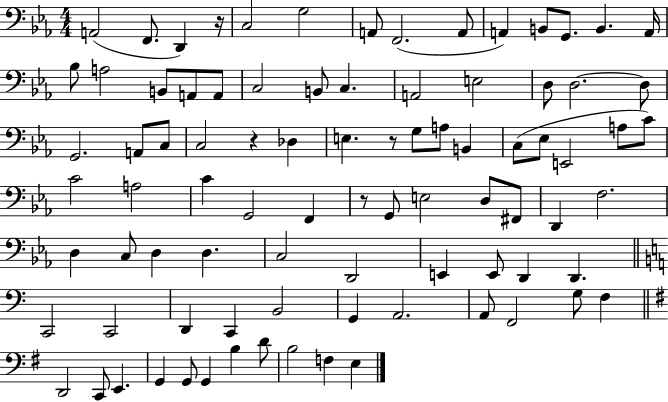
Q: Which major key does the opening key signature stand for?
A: Eb major